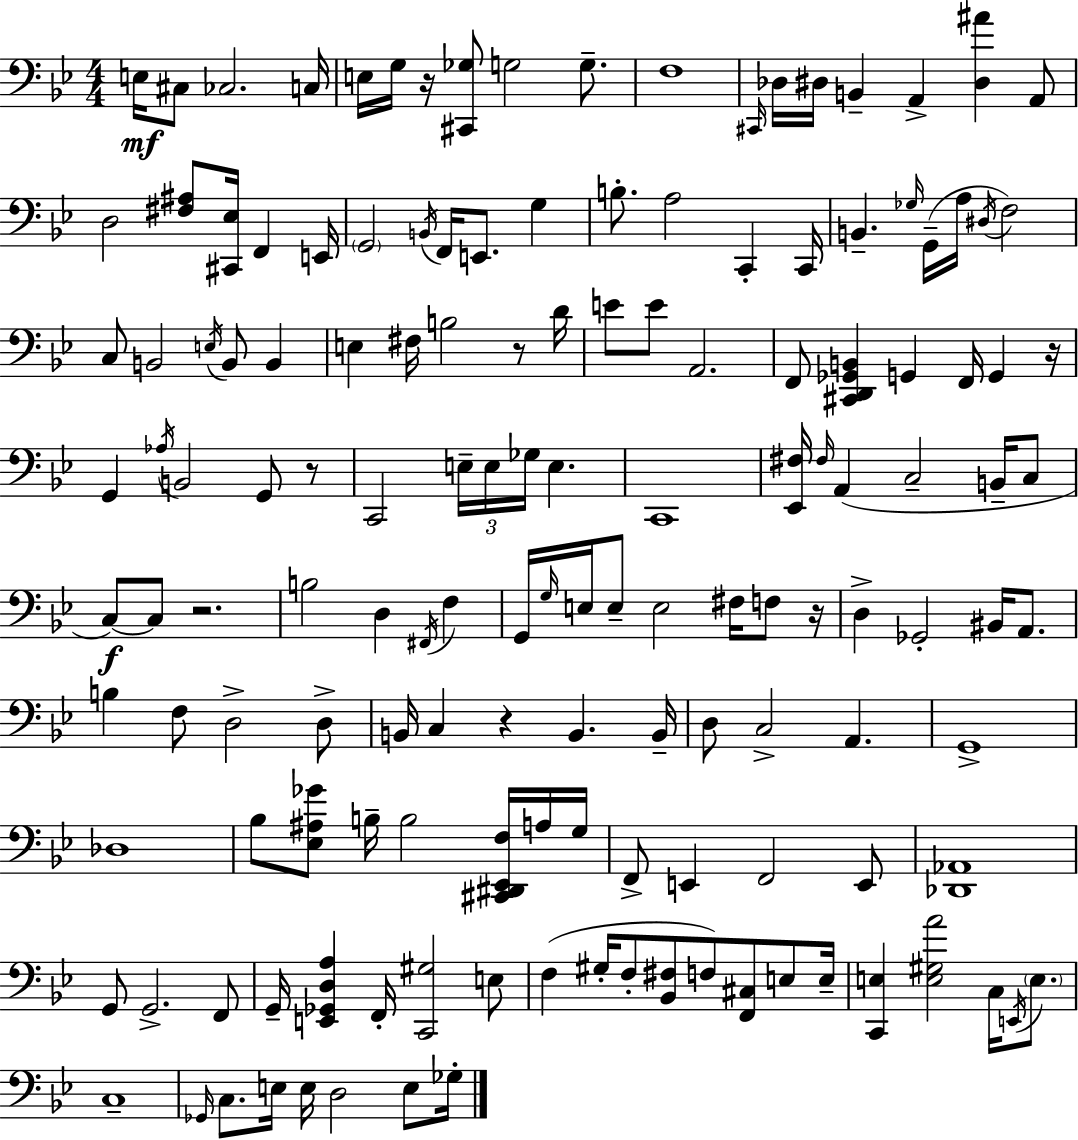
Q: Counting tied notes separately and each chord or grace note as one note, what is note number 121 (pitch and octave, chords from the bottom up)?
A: F3